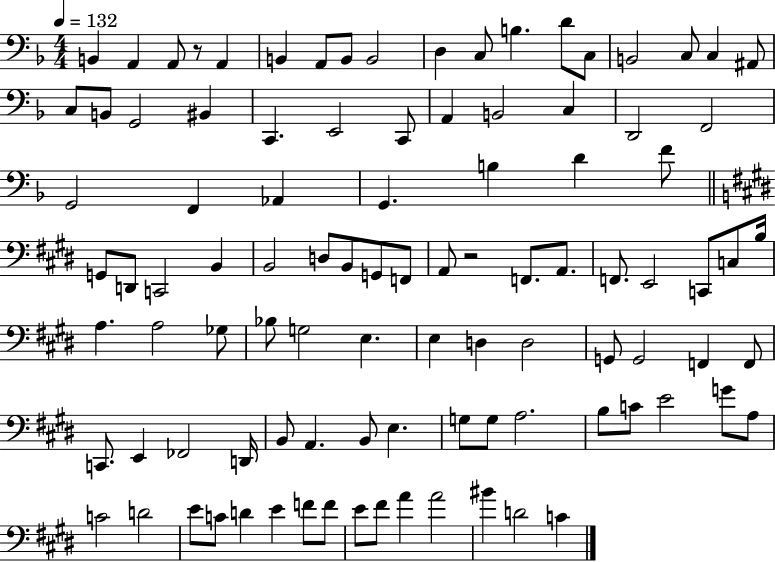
B2/q A2/q A2/e R/e A2/q B2/q A2/e B2/e B2/h D3/q C3/e B3/q. D4/e C3/e B2/h C3/e C3/q A#2/e C3/e B2/e G2/h B#2/q C2/q. E2/h C2/e A2/q B2/h C3/q D2/h F2/h G2/h F2/q Ab2/q G2/q. B3/q D4/q F4/e G2/e D2/e C2/h B2/q B2/h D3/e B2/e G2/e F2/e A2/e R/h F2/e. A2/e. F2/e. E2/h C2/e C3/e B3/s A3/q. A3/h Gb3/e Bb3/e G3/h E3/q. E3/q D3/q D3/h G2/e G2/h F2/q F2/e C2/e. E2/q Fb2/h D2/s B2/e A2/q. B2/e E3/q. G3/e G3/e A3/h. B3/e C4/e E4/h G4/e A3/e C4/h D4/h E4/e C4/e D4/q E4/q F4/e F4/e E4/e F#4/e A4/q A4/h B#4/q D4/h C4/q